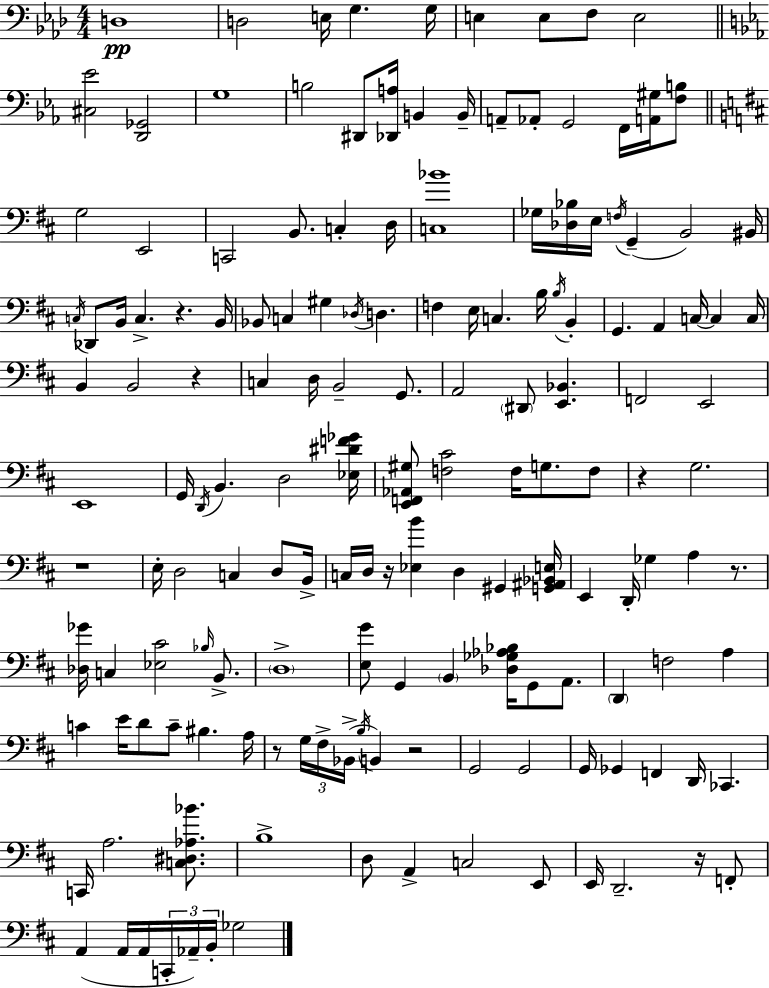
X:1
T:
M:4/4
L:1/8
K:Fm clef=bass
!pp!=D,8 | =D,4 =E,/2 G,3 G,/2 | =E,2 =E, F, =E,4 ||
K:Eb clef=bass
[^C,E]4 [D,,_G,,]4 | G,8 | =B,4 ^D,, [_D,,=A,]/2 =B,,2 !tenuto!=B,,/2 | !tenuto!=A,, ._A,, G,,4 F,,/2 [=A,,^G,]/2 [F,=B,] ||
K:D clef=bass
G,4 E,,4 | =C,,4 B,,3/2 .=C,2 D,/2 | [=C,_B]8 | _G,/2 [_D,_B,]/2 E,/2 {/=F,/2} (!tenuto!=G,,2 =B,,4) ^B,,/2 |
{/=C,/2} _D,, B,,/2 !accent!=C,3 z3 B,,/2 | _B,, =C,2 ^G,2 {/_D,/2} =D,3 | =F,2 E,/2 =C,3 B,/2 {/B,/2} .B,,2 | G,,3 A,,2 =C,/2- =C,2 =C,/2 |
B,,2 B,,4 z2 | =C,2 D,/2 !tenuto!B,,4 G,,3/2 | A,,4 ^D,, [E,,_B,,]3 | =F,,4 E,,4 |
E,,8 | G,,/2 {/D,,/2} B,,3 D,4 [_E,^D=F_G]/2 | [E,,=F,,_A,,^G,] [=F,C]4 =F,/2 =G,3/2 =F, | z2 G,6 |
z8 | .E,/2 D,4 =C,2 D, !accent!B,,/2 | =C,/2 D,/2 z/2 [_E,B]2 D,2 ^G,,2 [=G,,^A,,_B,,=E,]/2 | E,,2 .D,,/2 _G,2 A,2 z3/2 |
[_D,_G]/2 =C,2 [_E,^C]4 {_B,/2} !accent!=B,,3/2 | !accent!D,8 | [E,G] G,,2 B,,2 [_D,_G,_A,_B,]/2 =G,, =A,,3/2 | D,,2 =F,4 A,2 |
=C2 E/2 D !tenuto!=C ^B,3 A,/2 | z (3G,/2 !accent!F,/2 (!accent!_B,,/2 {/=B,/2} =B,,2) z4 | G,,4 G,,4 | G,,/2 _G,,2 =F,,2 D,,/2 _C,,3 |
=C,,/2 A,6 [=C,^D,_A,_B]3/2 | !accent!B,8 | D, !accent!A,,2 =C,4 E,, | E,,/2 !tenuto!D,,6 z/2 .=F,, |
(A,,2 A,,/2 A,,/2 (3.=C,,/2 !tenuto!_A,,/2) .B,,/2 _G,4 |]